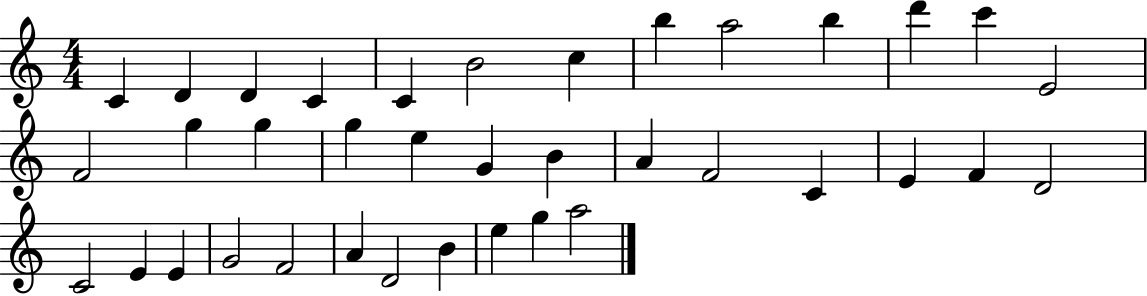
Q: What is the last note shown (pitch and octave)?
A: A5